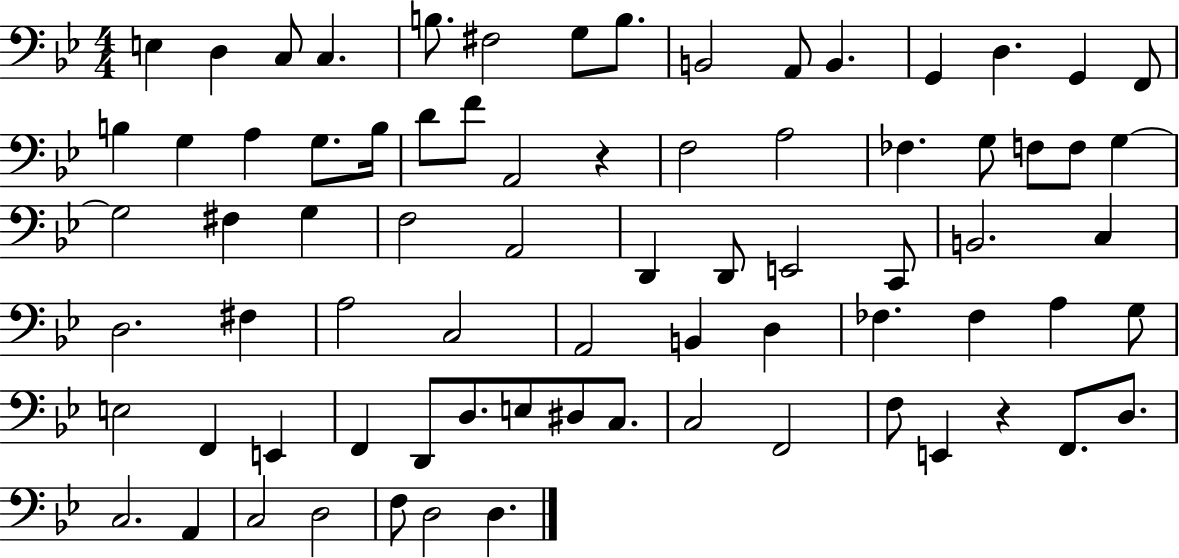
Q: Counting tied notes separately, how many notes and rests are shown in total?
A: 76